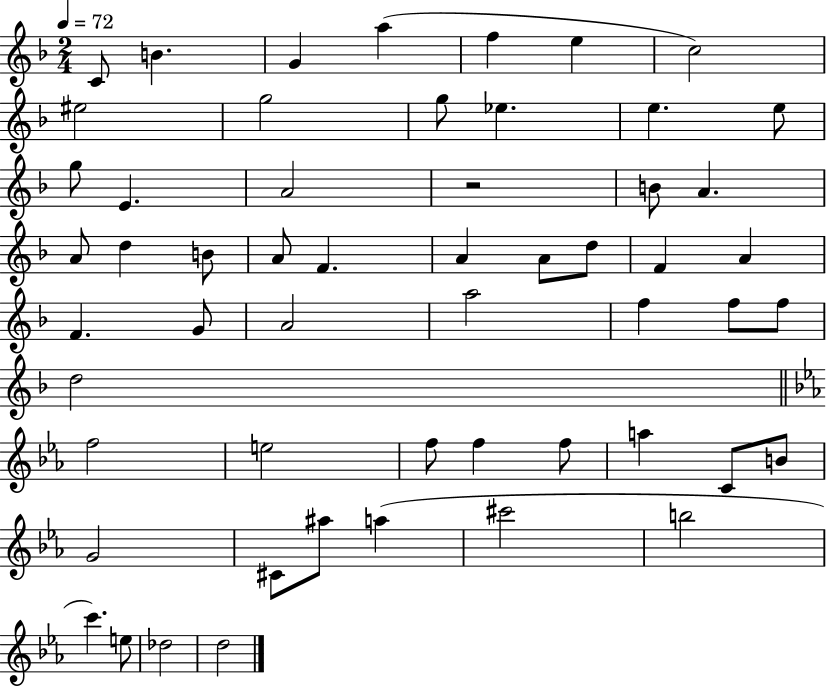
{
  \clef treble
  \numericTimeSignature
  \time 2/4
  \key f \major
  \tempo 4 = 72
  c'8 b'4. | g'4 a''4( | f''4 e''4 | c''2) | \break eis''2 | g''2 | g''8 ees''4. | e''4. e''8 | \break g''8 e'4. | a'2 | r2 | b'8 a'4. | \break a'8 d''4 b'8 | a'8 f'4. | a'4 a'8 d''8 | f'4 a'4 | \break f'4. g'8 | a'2 | a''2 | f''4 f''8 f''8 | \break d''2 | \bar "||" \break \key ees \major f''2 | e''2 | f''8 f''4 f''8 | a''4 c'8 b'8 | \break g'2 | cis'8 ais''8 a''4( | cis'''2 | b''2 | \break c'''4.) e''8 | des''2 | d''2 | \bar "|."
}